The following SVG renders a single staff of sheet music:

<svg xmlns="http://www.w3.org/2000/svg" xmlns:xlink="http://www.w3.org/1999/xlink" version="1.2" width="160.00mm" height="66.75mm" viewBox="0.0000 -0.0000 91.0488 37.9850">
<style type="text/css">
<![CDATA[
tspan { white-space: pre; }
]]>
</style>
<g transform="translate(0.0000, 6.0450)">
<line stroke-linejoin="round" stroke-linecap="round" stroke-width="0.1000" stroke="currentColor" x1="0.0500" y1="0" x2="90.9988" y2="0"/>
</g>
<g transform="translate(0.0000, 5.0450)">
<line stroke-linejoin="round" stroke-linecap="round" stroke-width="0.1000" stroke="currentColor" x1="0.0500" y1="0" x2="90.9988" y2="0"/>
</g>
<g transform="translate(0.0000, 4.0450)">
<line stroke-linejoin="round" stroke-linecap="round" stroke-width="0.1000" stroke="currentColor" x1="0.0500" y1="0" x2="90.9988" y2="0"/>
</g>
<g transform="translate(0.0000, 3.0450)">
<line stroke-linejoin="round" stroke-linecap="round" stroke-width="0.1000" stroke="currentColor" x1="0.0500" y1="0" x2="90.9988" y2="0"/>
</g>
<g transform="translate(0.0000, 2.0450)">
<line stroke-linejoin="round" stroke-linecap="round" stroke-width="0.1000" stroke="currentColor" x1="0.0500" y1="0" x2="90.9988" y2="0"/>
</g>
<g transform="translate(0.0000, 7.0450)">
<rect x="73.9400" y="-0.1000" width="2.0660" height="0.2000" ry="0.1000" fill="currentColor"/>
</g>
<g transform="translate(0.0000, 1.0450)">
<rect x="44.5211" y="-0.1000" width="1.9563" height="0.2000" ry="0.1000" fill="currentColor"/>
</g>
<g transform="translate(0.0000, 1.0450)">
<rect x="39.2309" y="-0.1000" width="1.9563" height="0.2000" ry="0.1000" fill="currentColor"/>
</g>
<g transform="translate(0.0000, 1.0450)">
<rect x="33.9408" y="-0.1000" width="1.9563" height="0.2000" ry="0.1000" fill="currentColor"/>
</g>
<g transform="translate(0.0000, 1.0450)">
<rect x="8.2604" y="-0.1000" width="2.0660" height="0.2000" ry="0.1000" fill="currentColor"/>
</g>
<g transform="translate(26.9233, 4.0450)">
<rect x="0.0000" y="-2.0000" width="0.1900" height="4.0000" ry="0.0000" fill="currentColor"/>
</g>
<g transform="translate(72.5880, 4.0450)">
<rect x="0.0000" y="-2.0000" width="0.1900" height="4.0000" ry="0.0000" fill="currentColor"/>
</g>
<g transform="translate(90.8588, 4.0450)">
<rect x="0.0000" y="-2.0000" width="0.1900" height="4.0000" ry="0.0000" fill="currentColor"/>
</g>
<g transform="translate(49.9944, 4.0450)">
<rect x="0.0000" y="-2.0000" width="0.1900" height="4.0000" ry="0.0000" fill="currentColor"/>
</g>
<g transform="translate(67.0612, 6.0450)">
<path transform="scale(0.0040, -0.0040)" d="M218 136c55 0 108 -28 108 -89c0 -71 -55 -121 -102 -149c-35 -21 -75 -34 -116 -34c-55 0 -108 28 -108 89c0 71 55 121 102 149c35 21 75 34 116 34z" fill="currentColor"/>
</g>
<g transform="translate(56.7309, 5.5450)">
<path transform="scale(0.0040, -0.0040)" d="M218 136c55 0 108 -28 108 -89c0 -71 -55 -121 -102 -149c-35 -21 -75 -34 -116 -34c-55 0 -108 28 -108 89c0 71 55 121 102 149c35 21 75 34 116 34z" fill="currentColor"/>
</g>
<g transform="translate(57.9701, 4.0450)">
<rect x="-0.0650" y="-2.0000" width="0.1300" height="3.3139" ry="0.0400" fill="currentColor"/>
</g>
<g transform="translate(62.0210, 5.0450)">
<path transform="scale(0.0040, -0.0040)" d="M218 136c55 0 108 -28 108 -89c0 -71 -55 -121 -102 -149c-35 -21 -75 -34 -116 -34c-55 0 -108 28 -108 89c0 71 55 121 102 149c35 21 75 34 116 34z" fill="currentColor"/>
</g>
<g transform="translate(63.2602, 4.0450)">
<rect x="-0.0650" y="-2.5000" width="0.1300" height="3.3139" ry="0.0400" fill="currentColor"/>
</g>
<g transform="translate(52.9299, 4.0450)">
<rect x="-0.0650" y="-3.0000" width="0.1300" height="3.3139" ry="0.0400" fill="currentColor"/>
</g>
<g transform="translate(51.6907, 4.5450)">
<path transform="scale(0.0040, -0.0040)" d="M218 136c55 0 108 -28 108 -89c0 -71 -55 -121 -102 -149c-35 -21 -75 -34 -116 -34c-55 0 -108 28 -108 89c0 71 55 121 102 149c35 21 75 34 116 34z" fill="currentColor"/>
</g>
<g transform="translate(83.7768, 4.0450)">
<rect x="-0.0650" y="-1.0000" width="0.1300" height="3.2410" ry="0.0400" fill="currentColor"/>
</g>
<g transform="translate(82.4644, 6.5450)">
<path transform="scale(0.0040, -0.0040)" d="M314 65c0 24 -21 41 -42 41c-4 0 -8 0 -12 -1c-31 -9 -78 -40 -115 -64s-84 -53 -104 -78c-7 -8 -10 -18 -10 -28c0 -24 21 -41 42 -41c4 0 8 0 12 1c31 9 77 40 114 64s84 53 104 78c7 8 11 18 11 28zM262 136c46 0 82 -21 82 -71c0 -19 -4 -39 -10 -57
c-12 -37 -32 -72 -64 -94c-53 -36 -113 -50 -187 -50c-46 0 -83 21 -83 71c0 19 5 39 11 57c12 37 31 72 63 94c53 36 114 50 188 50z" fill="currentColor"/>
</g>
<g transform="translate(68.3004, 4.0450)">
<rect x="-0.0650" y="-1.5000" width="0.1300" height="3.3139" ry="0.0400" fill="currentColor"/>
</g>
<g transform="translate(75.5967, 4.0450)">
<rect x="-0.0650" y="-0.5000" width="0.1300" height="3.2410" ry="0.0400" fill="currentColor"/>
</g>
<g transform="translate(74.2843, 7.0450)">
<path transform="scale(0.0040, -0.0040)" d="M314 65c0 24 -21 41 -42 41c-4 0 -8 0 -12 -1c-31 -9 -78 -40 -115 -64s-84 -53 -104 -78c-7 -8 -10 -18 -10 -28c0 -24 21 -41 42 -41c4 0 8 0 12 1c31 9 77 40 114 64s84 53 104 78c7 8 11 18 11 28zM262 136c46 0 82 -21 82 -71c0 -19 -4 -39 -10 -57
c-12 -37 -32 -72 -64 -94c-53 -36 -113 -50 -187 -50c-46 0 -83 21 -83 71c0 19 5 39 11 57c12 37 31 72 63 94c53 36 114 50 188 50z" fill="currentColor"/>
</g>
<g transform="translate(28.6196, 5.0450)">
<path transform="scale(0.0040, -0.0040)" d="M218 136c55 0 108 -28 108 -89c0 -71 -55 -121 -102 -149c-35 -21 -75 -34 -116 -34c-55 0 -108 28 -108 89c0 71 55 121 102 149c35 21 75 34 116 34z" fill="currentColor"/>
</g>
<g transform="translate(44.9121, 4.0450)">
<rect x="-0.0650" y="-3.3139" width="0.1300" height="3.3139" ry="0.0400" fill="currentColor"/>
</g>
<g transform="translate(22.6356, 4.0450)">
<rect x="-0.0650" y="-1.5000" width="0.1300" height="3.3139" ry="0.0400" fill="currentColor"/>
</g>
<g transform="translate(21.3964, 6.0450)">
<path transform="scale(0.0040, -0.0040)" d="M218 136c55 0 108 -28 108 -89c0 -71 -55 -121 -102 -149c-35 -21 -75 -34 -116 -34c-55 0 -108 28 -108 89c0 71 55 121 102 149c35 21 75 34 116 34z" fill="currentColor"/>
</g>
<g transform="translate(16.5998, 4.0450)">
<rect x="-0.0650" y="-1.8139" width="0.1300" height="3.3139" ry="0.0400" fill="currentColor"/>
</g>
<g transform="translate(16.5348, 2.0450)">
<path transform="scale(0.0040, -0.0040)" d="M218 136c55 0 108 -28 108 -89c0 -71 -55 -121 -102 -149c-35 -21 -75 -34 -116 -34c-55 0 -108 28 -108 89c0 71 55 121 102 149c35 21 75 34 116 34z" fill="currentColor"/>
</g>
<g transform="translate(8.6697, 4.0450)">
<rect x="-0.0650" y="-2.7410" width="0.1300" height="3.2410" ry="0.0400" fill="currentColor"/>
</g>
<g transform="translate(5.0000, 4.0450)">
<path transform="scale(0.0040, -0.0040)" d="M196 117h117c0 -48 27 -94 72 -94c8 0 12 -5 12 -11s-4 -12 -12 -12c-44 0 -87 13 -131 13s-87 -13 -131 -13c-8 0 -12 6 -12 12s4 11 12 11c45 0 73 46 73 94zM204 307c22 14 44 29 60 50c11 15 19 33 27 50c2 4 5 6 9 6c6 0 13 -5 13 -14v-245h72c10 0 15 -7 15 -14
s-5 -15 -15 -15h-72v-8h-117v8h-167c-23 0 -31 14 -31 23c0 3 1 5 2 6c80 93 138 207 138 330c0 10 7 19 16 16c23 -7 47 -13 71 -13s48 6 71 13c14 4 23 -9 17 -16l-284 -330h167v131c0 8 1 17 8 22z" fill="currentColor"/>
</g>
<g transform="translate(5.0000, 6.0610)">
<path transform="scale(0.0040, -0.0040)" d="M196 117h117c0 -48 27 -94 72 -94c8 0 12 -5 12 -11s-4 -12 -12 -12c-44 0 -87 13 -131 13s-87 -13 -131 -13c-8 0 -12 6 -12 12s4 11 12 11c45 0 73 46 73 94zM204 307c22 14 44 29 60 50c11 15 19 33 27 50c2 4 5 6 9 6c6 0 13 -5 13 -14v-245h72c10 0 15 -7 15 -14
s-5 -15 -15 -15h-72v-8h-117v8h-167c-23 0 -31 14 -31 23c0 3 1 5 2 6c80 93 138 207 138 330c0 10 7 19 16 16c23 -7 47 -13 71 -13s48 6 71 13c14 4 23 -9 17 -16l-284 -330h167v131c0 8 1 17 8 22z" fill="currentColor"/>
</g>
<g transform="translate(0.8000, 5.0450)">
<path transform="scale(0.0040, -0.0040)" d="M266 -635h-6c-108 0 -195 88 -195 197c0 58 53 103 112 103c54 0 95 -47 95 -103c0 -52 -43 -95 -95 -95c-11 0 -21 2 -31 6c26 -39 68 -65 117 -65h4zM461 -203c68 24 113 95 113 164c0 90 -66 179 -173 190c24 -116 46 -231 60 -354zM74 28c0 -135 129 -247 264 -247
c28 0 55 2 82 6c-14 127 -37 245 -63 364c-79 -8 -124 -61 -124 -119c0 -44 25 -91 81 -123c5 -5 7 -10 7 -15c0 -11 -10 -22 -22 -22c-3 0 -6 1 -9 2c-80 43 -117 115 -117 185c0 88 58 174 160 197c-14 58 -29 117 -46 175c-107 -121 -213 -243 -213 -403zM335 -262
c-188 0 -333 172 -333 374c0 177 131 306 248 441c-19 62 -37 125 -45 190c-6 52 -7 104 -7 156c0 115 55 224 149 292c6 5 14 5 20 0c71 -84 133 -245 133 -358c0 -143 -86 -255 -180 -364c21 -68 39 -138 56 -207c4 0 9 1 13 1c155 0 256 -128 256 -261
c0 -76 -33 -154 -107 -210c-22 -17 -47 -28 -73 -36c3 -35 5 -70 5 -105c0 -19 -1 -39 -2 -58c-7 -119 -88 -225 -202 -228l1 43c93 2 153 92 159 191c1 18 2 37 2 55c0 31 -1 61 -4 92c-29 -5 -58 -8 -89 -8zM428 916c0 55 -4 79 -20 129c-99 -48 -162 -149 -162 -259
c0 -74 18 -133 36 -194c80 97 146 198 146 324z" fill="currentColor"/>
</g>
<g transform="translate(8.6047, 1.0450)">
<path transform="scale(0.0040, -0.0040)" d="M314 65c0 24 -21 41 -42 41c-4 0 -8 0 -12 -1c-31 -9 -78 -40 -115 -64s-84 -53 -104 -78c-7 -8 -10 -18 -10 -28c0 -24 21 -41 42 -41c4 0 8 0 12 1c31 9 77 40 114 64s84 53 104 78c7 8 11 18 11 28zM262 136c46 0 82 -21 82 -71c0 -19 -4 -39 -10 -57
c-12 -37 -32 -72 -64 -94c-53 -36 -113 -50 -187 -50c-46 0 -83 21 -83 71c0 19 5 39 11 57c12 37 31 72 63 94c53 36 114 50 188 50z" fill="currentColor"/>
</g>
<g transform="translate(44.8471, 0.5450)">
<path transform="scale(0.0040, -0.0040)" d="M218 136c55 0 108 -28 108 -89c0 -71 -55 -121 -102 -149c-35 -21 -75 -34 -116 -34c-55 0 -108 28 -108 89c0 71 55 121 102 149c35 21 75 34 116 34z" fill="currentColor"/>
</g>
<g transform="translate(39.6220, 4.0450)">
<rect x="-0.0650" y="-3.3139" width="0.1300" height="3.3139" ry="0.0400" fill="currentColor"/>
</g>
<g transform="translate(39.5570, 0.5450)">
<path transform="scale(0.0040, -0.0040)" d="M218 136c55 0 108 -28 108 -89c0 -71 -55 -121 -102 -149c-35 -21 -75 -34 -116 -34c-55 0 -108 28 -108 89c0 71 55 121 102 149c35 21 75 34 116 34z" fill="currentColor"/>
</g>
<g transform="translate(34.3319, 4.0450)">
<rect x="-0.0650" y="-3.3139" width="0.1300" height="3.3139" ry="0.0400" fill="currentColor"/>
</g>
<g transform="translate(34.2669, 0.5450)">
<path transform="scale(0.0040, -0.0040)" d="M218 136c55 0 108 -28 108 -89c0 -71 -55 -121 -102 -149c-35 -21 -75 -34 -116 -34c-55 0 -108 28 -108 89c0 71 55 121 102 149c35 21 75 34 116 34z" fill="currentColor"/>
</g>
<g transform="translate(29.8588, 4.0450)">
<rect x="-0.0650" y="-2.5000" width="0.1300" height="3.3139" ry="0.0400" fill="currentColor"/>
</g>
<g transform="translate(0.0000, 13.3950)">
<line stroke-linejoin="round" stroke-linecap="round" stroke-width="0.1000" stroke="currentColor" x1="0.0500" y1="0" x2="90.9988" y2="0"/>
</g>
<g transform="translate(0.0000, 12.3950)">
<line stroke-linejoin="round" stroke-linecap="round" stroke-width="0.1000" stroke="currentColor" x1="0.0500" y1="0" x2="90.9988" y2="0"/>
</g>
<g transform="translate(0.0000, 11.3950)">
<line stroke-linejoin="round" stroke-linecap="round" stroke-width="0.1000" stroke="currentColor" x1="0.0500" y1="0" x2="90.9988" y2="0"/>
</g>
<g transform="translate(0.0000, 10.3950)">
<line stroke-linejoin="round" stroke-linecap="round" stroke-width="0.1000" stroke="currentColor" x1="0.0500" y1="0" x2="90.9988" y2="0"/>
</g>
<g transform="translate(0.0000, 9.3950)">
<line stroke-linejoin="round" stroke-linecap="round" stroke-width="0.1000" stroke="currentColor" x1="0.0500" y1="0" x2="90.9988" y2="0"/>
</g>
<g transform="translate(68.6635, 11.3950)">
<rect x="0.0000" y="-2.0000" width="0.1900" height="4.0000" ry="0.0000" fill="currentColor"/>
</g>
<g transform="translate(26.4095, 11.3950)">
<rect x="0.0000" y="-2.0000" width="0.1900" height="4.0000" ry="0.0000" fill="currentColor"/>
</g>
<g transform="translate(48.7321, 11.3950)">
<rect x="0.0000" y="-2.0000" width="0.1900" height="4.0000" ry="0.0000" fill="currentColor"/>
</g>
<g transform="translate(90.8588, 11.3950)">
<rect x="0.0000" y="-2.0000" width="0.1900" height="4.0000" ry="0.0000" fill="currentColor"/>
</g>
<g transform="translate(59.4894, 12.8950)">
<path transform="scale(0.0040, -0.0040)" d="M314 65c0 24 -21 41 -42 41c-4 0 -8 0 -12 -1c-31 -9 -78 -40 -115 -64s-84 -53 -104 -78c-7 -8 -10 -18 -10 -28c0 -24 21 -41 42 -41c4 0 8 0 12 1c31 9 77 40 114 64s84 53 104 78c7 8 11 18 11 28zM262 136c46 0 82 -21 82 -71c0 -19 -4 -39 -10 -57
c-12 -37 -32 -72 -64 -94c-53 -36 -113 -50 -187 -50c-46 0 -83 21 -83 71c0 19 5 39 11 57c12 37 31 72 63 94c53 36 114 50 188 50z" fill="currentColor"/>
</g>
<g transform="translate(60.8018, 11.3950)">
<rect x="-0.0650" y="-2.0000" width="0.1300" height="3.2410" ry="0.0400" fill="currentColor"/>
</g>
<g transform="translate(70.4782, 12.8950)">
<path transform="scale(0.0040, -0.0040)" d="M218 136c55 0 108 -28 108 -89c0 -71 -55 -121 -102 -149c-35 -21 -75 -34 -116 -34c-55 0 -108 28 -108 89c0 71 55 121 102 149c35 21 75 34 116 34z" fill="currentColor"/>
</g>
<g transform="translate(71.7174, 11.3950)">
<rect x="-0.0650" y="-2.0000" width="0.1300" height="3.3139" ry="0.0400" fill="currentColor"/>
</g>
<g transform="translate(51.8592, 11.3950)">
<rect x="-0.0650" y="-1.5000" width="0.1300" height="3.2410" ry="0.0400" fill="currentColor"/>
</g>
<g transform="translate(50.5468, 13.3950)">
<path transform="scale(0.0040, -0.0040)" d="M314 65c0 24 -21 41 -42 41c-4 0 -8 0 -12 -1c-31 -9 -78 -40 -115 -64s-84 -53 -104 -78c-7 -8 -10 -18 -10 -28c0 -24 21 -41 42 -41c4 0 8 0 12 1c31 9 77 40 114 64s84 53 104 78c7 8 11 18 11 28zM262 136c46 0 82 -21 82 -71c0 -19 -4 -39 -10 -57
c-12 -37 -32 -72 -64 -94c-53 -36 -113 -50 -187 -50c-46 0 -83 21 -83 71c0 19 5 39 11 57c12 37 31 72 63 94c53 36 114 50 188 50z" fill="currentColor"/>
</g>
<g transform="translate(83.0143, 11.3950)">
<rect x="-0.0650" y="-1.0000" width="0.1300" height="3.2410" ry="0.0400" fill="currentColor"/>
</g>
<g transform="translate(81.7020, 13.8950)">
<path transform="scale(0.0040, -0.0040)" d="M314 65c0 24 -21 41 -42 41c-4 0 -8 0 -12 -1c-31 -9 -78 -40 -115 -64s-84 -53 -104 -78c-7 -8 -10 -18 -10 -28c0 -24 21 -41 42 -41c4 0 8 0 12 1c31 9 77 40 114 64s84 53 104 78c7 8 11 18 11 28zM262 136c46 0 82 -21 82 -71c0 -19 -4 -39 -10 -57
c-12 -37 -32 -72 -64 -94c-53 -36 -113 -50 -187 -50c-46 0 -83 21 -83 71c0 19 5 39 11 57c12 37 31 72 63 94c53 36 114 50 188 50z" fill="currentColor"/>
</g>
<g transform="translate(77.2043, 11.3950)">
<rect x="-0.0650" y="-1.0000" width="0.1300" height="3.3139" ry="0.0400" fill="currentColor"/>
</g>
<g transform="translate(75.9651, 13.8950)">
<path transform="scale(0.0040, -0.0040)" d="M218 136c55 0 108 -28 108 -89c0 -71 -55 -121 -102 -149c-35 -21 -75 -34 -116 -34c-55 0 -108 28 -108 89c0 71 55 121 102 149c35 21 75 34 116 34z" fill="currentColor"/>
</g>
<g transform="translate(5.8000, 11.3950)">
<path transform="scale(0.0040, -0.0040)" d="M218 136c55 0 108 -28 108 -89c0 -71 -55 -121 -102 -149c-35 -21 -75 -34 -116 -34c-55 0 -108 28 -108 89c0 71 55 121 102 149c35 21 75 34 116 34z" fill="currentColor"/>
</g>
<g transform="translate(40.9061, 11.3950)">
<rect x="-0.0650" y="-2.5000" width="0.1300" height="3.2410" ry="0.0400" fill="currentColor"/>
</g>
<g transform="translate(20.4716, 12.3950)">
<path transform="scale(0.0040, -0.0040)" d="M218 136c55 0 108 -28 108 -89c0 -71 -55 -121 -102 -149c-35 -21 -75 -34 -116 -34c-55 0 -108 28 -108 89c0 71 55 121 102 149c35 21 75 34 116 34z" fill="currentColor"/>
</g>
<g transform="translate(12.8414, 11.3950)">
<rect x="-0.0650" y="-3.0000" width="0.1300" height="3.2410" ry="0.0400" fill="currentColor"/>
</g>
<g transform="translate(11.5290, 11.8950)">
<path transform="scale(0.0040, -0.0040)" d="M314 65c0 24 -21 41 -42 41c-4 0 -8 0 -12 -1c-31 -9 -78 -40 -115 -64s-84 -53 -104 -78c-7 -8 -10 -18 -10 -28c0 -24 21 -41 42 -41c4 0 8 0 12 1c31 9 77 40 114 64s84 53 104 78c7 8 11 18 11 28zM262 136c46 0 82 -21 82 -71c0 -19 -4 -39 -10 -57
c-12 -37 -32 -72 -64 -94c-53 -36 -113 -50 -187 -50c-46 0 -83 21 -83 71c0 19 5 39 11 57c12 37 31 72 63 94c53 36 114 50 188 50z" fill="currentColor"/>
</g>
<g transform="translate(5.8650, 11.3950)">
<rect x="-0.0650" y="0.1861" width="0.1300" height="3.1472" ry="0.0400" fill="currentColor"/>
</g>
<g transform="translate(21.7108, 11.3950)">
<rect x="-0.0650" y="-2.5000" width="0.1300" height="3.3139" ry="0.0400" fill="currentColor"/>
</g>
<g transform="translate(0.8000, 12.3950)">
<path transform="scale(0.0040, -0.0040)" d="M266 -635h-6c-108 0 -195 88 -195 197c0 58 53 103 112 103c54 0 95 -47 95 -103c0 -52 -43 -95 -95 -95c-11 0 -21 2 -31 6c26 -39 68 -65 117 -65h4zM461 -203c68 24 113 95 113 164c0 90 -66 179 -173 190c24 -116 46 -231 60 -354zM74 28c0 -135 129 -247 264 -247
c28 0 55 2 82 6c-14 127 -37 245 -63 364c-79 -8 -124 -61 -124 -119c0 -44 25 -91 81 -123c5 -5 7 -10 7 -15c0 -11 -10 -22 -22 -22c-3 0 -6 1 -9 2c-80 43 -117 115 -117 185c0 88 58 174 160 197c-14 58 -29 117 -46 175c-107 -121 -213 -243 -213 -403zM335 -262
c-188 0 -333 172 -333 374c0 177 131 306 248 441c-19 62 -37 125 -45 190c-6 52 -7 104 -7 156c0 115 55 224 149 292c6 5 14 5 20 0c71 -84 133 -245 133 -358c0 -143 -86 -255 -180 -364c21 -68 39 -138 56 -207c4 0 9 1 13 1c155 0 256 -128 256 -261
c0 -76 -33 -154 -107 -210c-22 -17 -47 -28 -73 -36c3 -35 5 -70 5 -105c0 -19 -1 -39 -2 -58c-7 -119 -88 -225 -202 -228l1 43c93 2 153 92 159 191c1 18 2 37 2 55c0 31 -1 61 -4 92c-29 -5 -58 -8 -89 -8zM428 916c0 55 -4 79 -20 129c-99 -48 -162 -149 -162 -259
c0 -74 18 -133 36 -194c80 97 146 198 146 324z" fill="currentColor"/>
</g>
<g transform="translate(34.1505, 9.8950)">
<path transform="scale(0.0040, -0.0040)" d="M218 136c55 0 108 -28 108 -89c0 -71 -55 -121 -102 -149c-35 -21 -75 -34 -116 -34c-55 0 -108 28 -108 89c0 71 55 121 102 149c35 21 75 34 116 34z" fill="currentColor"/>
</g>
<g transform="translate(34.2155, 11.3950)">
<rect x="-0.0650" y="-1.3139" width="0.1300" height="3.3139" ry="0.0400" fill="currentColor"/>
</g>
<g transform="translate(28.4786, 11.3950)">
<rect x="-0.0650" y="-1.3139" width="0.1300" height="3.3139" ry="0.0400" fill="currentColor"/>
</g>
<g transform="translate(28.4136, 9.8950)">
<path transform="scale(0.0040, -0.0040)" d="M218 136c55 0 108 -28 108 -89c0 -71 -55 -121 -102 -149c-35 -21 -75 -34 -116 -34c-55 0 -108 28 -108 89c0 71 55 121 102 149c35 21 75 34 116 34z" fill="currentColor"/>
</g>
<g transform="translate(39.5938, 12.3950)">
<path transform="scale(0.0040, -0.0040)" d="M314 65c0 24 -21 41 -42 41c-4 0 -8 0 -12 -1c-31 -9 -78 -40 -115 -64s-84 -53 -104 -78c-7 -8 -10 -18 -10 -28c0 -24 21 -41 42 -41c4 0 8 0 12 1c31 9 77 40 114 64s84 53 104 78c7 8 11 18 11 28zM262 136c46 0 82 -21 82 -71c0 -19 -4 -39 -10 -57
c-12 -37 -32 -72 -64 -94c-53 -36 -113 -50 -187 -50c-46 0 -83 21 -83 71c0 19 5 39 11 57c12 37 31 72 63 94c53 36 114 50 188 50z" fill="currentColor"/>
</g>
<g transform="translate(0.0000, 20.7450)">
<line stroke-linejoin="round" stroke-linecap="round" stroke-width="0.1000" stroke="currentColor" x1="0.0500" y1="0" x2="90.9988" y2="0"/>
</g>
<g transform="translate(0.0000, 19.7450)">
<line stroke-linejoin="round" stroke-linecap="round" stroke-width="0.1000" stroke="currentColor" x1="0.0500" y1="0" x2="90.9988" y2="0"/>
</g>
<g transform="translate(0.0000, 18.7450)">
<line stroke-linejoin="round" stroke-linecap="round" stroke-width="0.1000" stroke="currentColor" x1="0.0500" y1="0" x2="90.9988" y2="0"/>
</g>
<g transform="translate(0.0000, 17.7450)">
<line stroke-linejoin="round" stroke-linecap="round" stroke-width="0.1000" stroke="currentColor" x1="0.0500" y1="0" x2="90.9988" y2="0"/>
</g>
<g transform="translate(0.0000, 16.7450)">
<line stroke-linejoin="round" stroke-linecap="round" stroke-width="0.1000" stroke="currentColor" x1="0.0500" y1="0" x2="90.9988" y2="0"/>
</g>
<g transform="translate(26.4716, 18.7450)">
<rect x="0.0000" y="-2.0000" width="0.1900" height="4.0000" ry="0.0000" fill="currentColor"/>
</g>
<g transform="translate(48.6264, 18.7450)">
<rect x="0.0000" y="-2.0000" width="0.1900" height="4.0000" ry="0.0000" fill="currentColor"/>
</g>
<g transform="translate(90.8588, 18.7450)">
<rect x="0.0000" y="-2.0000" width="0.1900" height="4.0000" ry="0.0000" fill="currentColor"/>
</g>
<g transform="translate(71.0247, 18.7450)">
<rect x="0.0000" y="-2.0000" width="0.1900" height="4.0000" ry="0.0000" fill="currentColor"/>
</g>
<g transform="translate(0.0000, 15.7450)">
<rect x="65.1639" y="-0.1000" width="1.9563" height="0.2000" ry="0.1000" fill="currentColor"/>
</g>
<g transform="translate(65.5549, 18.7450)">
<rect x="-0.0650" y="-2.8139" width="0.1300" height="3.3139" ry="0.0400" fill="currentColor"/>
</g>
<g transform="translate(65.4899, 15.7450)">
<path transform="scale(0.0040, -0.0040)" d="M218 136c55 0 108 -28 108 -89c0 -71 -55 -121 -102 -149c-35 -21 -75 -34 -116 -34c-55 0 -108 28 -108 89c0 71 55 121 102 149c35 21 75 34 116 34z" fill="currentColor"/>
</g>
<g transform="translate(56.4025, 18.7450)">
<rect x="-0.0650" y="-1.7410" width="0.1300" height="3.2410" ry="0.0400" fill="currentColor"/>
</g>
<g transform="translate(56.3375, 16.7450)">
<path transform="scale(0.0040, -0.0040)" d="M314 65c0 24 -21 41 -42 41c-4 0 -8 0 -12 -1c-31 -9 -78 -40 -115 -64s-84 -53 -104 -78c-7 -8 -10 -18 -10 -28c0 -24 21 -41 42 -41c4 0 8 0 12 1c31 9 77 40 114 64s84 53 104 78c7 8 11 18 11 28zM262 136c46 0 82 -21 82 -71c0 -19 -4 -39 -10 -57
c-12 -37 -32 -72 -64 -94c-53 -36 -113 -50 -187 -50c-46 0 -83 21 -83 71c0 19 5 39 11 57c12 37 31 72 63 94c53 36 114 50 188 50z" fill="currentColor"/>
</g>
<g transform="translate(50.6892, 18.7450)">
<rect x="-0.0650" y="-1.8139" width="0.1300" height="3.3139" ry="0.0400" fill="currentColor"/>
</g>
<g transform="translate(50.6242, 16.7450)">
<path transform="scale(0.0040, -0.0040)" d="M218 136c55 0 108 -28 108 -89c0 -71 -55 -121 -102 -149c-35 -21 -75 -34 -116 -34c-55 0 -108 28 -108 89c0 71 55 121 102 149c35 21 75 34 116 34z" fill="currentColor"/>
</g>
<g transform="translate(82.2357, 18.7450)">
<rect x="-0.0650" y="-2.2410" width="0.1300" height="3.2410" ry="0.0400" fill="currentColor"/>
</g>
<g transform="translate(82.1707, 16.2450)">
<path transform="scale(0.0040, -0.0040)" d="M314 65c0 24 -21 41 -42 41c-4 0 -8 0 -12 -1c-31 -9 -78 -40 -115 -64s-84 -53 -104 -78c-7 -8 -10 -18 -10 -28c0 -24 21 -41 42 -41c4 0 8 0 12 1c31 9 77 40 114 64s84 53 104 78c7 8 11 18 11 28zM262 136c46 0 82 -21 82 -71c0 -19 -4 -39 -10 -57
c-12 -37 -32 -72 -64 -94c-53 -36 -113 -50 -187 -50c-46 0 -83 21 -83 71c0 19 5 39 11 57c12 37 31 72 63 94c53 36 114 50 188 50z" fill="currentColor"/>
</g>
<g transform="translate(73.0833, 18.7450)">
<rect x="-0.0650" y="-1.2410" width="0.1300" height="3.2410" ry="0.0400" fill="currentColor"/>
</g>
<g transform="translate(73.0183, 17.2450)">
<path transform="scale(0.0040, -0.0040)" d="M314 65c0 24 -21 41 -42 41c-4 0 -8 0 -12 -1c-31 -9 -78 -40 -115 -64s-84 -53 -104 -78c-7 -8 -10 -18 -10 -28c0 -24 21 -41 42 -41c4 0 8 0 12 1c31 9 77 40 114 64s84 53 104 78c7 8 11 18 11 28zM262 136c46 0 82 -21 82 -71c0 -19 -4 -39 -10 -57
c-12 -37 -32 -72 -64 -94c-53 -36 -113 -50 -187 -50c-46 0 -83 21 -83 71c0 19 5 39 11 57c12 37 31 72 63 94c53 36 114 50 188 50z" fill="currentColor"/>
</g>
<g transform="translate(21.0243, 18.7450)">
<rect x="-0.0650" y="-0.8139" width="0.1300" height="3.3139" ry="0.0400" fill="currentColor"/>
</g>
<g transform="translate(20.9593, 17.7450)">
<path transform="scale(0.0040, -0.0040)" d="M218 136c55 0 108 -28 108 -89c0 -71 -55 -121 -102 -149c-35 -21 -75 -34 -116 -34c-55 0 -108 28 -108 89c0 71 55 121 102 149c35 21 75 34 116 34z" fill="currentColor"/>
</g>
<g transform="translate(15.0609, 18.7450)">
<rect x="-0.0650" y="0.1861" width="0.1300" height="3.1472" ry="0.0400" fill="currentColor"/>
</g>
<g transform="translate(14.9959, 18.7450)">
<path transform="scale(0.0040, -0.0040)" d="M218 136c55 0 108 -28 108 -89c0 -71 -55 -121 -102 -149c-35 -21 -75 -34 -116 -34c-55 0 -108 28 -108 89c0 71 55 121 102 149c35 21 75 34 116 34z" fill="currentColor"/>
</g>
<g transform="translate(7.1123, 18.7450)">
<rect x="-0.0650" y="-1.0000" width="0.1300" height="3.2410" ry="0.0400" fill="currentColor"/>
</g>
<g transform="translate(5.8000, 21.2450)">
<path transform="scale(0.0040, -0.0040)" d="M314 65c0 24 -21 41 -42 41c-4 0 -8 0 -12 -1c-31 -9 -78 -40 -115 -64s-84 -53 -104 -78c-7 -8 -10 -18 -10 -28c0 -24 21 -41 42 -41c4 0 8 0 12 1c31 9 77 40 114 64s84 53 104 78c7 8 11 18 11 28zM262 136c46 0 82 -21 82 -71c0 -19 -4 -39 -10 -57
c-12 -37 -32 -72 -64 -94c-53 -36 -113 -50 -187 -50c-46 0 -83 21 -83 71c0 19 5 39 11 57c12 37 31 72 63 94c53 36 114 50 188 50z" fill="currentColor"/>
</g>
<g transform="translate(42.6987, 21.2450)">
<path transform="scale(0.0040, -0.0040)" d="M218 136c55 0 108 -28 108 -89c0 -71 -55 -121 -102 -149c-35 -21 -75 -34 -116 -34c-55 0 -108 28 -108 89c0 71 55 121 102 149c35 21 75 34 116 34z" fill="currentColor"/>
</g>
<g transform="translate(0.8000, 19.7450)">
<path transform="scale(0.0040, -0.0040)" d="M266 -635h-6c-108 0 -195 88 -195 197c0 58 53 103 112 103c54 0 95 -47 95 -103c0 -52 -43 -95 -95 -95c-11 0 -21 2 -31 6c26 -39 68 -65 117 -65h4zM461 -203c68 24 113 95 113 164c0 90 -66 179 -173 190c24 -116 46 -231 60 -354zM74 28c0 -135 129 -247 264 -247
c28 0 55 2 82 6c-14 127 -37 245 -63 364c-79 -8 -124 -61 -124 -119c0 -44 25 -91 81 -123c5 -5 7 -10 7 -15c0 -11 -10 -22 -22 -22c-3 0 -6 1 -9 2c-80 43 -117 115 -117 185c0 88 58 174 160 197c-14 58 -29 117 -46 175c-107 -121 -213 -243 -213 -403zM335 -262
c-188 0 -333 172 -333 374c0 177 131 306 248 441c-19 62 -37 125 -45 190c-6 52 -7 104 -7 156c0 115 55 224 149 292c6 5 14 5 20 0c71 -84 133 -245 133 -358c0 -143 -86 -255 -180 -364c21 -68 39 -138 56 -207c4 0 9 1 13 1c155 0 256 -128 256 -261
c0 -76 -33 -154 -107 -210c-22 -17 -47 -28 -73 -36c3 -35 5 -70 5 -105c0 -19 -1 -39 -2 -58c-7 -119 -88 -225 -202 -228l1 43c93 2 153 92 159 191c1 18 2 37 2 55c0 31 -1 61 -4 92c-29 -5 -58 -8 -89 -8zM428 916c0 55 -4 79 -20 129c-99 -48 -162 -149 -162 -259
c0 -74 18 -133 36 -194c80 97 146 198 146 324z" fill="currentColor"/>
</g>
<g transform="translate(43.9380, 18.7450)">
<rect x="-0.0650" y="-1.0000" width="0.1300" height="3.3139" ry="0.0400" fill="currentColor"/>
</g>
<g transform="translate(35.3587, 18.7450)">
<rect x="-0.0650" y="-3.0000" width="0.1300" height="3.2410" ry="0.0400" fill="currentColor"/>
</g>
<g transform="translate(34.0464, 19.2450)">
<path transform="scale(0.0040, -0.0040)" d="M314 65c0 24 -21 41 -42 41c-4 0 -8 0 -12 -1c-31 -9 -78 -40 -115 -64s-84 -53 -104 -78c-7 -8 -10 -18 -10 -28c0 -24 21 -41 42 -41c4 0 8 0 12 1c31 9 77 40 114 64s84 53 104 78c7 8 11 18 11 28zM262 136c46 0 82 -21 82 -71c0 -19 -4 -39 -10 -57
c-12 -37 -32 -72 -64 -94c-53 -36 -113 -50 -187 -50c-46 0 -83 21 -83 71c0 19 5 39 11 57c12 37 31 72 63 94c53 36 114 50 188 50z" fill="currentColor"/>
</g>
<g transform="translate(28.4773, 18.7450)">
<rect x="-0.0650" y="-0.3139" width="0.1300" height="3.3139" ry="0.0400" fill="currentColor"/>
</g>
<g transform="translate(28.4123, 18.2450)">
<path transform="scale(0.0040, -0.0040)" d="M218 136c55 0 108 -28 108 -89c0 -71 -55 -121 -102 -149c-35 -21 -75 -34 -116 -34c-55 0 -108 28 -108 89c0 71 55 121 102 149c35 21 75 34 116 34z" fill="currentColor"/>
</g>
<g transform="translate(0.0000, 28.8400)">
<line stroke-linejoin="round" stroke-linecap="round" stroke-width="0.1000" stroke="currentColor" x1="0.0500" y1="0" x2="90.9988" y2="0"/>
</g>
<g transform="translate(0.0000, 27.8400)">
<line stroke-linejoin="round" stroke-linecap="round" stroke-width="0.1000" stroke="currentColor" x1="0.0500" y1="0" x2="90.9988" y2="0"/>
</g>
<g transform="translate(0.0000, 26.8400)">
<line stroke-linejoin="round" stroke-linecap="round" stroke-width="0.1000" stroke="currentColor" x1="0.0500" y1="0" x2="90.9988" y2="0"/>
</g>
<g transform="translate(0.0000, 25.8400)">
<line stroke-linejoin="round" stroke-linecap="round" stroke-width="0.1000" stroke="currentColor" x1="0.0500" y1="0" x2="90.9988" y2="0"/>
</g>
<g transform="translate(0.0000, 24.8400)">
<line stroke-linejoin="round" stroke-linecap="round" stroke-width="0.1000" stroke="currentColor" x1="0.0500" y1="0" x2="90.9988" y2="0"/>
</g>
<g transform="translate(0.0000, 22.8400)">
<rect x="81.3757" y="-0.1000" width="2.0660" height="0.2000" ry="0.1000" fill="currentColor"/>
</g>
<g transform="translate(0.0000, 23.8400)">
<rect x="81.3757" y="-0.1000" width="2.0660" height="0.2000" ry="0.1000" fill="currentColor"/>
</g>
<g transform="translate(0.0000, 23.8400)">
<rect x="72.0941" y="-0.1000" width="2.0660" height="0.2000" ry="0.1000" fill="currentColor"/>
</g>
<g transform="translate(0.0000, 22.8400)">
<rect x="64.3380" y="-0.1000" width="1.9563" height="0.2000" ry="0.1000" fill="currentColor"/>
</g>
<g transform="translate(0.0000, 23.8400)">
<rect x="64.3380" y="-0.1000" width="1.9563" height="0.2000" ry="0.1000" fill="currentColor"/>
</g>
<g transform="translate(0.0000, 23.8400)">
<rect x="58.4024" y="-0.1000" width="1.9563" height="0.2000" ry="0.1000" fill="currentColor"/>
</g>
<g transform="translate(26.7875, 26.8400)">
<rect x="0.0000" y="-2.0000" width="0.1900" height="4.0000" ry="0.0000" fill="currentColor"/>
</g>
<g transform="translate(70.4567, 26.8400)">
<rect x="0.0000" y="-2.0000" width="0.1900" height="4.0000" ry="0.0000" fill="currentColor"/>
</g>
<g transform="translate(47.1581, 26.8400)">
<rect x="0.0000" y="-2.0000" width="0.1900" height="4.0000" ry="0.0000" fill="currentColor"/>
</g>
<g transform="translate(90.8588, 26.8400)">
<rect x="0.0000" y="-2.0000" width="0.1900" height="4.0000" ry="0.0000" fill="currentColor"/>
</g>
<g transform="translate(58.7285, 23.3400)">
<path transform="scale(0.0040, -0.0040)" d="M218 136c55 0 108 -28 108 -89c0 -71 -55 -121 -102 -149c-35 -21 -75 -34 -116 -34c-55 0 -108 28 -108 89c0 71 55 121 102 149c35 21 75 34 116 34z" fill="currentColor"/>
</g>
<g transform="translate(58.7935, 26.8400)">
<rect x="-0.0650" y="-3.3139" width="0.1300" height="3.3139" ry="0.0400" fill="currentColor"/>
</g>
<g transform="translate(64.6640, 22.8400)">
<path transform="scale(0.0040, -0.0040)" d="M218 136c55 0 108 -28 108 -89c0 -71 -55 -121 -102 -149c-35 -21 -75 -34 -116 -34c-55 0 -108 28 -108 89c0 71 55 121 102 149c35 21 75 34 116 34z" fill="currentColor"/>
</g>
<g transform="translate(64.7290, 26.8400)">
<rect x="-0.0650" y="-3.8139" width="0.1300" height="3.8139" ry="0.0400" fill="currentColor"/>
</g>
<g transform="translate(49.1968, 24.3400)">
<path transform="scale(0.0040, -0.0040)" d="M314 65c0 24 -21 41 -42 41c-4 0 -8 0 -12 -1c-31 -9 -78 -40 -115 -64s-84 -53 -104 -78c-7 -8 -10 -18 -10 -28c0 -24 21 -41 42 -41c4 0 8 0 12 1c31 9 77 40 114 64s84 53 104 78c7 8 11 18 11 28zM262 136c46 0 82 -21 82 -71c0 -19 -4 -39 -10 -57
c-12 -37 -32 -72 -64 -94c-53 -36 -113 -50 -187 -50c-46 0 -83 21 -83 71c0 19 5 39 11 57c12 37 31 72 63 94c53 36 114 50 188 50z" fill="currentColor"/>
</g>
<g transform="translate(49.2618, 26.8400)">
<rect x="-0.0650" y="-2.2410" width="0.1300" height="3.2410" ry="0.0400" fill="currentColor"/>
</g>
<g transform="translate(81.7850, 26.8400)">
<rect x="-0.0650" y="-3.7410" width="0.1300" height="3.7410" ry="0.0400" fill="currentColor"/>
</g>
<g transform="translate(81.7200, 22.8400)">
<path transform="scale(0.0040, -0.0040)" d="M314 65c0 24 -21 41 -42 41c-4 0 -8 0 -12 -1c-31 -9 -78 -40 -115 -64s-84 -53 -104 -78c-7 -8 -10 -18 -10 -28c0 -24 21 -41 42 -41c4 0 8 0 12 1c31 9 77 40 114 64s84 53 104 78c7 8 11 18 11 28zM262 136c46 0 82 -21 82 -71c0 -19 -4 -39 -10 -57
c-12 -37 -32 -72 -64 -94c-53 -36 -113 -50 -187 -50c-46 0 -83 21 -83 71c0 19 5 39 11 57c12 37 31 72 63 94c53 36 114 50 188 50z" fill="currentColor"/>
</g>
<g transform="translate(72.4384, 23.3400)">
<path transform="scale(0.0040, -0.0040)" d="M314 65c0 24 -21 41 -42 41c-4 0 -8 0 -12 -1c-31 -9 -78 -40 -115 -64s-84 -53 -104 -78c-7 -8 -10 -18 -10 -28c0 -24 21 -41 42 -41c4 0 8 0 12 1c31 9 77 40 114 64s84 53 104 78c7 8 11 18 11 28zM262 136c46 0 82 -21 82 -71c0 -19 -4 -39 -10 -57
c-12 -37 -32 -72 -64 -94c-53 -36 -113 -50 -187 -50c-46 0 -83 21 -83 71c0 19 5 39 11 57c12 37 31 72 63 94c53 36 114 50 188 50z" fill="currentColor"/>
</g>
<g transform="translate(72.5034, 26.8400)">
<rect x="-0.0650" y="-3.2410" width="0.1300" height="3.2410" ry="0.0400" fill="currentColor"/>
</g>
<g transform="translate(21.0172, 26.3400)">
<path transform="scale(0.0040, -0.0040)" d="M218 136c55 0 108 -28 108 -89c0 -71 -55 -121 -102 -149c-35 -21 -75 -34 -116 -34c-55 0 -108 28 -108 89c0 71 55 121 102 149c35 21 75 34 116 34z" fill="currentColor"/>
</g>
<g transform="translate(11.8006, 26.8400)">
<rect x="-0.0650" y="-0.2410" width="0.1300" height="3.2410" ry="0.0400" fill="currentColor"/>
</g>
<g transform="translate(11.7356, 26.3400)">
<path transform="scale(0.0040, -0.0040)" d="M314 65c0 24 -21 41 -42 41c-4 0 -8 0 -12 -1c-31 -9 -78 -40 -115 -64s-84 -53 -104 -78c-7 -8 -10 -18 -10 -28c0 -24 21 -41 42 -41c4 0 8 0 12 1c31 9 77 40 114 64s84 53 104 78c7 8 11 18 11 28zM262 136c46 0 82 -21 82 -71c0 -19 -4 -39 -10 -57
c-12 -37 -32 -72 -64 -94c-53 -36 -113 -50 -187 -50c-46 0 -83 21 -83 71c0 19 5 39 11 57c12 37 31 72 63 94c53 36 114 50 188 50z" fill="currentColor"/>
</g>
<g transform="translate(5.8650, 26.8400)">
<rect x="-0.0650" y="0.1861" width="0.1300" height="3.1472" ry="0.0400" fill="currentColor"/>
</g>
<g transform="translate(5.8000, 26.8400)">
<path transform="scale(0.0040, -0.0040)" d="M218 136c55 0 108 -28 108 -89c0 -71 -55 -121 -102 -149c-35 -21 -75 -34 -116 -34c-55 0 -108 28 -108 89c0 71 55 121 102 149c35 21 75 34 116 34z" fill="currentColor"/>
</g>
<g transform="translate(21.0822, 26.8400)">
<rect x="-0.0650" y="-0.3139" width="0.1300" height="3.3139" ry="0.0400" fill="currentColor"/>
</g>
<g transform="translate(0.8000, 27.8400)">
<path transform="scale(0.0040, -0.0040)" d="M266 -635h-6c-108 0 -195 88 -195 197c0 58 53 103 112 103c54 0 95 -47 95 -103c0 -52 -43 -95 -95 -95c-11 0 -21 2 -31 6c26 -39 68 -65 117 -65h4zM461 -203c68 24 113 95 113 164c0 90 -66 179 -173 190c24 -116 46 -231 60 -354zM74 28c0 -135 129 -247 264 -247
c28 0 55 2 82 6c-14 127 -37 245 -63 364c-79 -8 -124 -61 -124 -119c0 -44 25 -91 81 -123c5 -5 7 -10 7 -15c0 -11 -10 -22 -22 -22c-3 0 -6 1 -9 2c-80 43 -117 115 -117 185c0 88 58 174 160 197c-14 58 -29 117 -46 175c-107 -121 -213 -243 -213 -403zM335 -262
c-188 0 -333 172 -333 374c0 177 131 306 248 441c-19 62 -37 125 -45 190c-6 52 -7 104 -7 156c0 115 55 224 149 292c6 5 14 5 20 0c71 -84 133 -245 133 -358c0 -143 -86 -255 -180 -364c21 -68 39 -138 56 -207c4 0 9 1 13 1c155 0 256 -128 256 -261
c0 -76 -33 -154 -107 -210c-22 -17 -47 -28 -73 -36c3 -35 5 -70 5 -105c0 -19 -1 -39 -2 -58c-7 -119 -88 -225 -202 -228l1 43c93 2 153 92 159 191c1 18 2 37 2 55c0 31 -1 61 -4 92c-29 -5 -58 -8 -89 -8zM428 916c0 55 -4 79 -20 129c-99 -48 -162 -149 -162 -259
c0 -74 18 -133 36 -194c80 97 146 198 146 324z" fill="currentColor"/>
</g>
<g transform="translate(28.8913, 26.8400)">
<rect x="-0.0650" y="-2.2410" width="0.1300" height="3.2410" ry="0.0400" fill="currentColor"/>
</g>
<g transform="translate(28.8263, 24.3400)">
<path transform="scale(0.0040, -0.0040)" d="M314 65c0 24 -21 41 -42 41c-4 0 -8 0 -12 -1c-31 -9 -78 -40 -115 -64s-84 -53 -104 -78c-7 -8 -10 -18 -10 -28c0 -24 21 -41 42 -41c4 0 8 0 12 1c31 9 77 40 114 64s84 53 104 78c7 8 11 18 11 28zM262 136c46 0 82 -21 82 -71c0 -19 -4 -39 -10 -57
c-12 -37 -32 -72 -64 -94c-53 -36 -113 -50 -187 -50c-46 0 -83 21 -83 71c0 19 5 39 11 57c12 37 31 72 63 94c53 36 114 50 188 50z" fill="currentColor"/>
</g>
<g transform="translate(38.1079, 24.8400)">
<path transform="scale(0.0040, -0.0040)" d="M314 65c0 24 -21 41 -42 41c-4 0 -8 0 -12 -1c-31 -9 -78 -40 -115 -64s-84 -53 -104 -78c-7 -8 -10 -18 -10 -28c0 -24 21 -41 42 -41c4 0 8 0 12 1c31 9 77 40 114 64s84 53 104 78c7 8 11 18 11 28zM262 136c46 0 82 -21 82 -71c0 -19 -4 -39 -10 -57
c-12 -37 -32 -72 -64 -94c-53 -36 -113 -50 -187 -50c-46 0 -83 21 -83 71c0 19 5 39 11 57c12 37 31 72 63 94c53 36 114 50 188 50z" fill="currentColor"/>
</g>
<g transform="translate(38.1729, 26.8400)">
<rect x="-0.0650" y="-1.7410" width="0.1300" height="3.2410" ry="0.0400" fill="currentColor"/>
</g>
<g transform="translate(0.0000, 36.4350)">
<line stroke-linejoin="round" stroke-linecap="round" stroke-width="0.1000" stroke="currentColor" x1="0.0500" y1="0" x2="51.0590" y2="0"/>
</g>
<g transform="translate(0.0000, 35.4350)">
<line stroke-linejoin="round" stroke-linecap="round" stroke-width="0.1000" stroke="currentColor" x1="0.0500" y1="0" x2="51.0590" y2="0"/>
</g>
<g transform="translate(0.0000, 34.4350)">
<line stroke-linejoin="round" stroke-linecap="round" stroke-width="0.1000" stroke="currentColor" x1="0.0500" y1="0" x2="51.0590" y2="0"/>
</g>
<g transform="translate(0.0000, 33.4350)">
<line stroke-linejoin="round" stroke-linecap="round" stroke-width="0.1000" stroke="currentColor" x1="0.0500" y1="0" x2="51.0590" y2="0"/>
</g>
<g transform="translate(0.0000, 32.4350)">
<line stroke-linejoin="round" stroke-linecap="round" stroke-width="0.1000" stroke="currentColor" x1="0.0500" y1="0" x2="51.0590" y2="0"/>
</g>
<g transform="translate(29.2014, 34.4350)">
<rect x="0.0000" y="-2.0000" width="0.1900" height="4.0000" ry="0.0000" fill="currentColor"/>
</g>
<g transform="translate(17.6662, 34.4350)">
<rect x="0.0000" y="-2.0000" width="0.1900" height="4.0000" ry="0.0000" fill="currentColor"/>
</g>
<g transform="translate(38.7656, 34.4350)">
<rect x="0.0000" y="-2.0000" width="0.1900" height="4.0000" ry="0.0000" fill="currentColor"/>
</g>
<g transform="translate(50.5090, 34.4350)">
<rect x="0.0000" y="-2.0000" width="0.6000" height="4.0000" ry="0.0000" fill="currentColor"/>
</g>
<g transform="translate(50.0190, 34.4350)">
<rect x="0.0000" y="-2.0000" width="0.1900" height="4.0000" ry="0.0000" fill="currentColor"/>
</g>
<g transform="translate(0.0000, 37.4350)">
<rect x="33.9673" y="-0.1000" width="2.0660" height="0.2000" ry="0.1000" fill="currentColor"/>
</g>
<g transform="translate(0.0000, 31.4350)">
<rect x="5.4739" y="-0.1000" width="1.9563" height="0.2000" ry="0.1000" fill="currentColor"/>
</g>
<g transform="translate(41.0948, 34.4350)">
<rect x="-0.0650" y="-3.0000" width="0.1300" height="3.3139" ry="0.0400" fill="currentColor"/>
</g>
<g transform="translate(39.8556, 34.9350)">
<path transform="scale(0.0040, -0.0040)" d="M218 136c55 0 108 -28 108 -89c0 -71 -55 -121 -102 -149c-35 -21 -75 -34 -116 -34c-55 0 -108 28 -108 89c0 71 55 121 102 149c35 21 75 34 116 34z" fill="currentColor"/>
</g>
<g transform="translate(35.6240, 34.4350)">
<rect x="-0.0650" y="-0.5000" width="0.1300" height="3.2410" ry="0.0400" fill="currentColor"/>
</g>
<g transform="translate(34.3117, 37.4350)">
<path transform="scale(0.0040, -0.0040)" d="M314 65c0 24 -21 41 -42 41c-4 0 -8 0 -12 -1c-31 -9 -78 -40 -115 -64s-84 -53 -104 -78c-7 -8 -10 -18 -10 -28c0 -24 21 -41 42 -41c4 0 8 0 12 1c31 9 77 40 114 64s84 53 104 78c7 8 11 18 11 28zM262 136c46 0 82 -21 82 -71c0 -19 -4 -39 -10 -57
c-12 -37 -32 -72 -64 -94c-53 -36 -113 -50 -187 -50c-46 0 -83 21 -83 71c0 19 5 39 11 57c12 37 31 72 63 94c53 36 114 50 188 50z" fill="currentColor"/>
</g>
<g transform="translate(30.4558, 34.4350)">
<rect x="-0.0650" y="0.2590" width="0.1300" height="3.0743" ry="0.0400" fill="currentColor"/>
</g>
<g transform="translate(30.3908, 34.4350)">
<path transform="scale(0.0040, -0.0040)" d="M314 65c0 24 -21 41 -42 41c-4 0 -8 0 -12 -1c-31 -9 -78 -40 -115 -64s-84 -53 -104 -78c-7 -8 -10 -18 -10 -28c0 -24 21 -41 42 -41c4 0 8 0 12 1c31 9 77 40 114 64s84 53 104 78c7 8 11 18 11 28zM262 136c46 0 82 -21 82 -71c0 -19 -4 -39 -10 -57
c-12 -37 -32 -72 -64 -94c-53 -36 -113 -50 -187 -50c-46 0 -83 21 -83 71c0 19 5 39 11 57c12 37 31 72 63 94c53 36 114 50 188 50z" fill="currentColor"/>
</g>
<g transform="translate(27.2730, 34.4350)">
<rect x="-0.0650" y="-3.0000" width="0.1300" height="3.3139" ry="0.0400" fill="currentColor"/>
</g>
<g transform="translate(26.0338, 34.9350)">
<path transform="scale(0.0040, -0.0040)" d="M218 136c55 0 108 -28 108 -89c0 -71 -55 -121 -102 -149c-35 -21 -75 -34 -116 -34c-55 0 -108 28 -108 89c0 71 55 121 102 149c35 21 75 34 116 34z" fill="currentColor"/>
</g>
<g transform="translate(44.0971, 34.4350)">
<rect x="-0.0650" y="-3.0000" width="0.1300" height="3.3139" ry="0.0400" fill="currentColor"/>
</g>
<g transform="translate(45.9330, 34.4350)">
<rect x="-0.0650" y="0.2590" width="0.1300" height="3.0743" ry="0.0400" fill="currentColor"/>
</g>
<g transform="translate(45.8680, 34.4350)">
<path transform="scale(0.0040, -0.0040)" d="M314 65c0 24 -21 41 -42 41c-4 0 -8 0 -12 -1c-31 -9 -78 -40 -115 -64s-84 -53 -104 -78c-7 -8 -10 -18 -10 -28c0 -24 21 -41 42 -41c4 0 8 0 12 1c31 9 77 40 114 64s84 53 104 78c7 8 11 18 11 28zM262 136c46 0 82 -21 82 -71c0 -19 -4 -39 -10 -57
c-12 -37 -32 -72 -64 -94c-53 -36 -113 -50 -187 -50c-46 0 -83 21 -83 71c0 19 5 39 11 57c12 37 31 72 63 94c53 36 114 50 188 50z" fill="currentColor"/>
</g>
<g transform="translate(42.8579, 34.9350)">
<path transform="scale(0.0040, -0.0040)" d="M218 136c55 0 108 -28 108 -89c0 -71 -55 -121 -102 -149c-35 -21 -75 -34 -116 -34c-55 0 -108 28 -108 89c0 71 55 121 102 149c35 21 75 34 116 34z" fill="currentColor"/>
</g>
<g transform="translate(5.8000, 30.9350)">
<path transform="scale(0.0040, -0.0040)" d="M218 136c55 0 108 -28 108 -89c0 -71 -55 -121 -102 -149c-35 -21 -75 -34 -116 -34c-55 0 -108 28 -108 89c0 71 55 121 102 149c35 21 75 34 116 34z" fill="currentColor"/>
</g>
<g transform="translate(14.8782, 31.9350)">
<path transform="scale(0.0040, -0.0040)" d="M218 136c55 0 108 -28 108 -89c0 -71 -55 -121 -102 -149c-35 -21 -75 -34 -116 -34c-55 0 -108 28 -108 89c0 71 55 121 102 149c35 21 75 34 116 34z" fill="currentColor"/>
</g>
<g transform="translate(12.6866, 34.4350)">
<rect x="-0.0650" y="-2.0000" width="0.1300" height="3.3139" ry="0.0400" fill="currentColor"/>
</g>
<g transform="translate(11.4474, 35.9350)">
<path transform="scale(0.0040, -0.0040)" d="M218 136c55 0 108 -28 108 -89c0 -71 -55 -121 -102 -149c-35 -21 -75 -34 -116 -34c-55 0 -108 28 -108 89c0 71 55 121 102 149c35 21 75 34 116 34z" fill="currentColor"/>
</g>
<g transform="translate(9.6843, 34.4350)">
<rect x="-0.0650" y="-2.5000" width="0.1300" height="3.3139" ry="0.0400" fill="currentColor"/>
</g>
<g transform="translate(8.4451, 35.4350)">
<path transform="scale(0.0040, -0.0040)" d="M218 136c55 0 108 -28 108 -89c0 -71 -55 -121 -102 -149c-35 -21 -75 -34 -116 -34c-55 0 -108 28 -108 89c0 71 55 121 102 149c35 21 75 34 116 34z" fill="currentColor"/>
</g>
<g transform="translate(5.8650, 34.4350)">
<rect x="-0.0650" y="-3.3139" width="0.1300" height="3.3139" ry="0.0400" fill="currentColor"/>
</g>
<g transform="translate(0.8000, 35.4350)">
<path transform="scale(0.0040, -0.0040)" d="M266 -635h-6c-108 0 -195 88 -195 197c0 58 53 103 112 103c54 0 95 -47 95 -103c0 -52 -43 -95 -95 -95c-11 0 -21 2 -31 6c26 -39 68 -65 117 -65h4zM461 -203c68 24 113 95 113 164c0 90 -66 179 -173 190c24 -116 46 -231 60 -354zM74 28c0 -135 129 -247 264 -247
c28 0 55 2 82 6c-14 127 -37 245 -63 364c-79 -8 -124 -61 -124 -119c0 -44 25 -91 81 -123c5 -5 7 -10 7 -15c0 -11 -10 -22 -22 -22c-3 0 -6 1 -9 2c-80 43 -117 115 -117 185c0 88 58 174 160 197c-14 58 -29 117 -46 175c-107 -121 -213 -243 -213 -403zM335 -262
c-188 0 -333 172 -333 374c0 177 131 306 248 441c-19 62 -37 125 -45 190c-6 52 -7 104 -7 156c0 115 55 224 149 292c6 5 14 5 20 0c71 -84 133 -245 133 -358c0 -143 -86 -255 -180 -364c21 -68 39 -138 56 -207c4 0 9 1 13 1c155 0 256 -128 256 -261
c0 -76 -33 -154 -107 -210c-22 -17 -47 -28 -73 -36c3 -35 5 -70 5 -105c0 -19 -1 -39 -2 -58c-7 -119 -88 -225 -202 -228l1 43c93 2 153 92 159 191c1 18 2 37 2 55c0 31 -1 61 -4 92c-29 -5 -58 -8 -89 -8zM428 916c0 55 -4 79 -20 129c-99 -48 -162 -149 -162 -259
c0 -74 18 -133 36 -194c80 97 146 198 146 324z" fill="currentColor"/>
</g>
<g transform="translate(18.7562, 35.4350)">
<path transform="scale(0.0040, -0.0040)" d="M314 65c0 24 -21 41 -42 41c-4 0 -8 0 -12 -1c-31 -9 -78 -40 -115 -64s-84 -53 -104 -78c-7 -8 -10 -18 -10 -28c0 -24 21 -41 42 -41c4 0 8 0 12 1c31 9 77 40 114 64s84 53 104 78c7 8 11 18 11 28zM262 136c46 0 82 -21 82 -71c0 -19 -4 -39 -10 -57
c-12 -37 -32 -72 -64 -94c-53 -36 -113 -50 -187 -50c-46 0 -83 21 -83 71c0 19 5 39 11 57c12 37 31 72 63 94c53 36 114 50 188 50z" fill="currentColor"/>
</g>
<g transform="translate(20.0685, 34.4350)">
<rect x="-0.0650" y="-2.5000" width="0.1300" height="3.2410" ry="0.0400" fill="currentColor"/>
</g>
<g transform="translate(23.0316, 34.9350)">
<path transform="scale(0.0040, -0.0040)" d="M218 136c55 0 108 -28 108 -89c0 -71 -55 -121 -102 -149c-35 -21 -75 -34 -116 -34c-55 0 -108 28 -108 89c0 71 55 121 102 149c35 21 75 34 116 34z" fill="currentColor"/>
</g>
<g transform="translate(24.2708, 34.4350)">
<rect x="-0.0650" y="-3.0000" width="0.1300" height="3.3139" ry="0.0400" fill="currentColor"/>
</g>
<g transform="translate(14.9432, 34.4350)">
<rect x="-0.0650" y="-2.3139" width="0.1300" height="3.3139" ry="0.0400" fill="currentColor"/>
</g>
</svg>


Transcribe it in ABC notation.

X:1
T:
M:4/4
L:1/8
K:C
a4 f2 E2 | G2 b2 b2 b2 | A2 F2 G2 E2 | C4 D4 |
B2 A4 G2 | e2 e2 G4 | E4 F4 | F2 D2 D4 |
D4 B2 d2 | c2 A4 D2 | f2 f4 a2 | e4 g4 |
B2 c4 c2 | g4 f4 | g4 b2 c'2 | b4 c'4 |
b2 G2 F2 g2 | G4 A2 A2 | B4 C4 | A2 A2 B4 |]